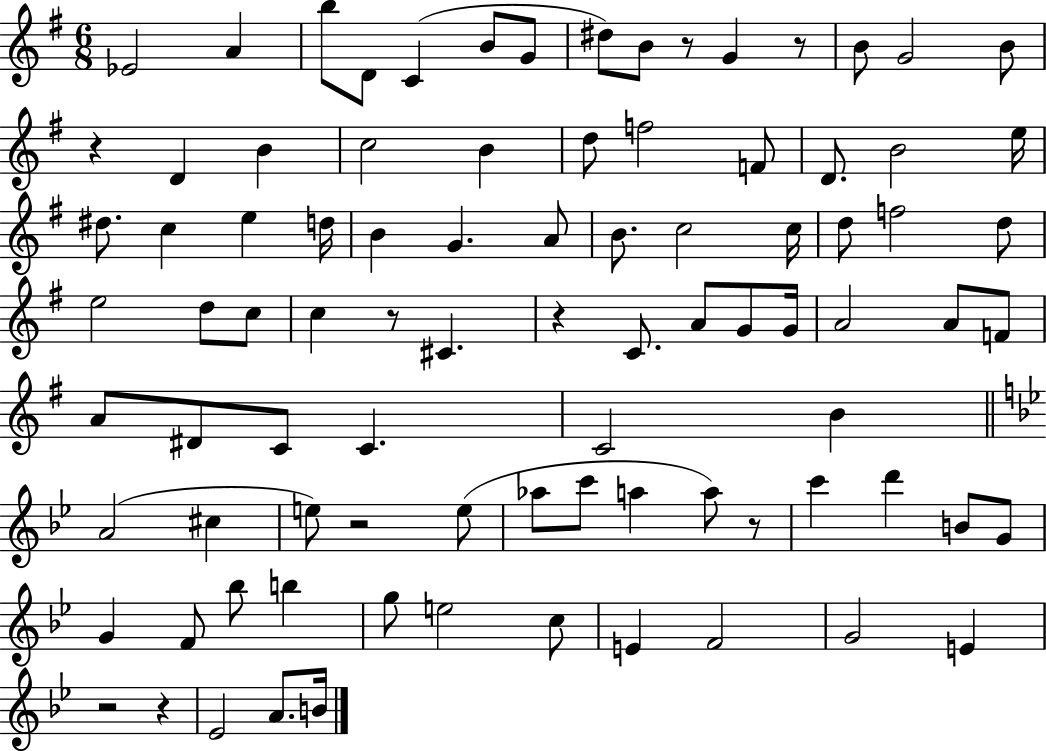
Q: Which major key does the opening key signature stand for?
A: G major